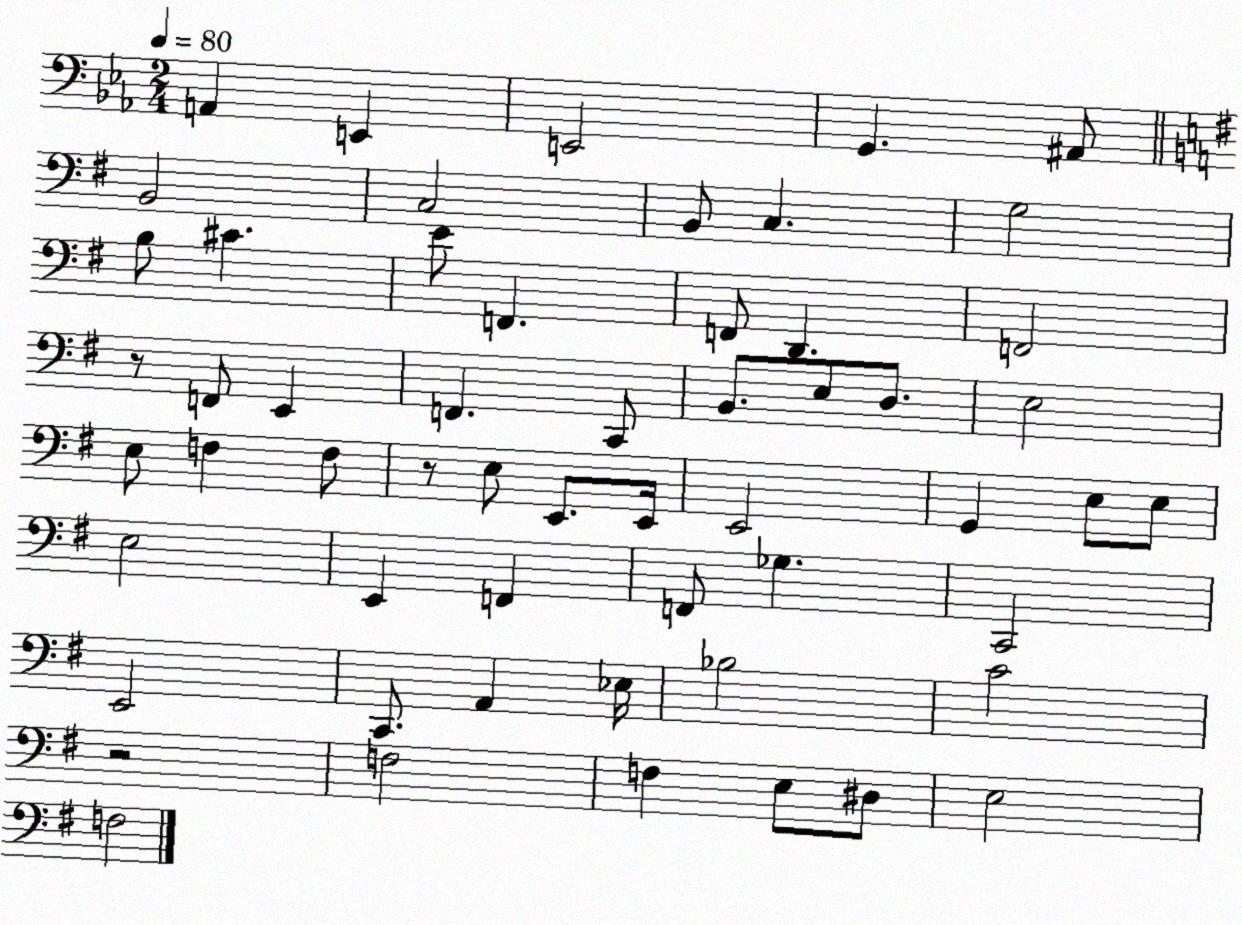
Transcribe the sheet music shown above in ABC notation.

X:1
T:
M:2/4
L:1/8
Q:1/4=80
K:Eb clef=bass
=A,,2 =E,,2 | =E,,4 | G,,3 ^A,, ||
K:Em clef=bass
B,,4 | C,4 | B,, C,3 | G,4 |
B, ^C3 | E =F,,3 | =F,, D,,3 | =F,,4 |
z =F,, E,,2 | =F,,3 C,, | B,,3/2 E, D,3/2 | E,4 |
E, =F,2 =F, | z E, E,,3/2 E,,/2 | E,,4 | G,,2 E, E, |
E,4 | E,,2 =F,,2 | =F,, _G,3 | C,,4 |
E,,4 | C,,3/2 A,,2 _E,/2 | _B,4 | C4 |
z4 | =F,4 | =F,2 E, ^D, | E,4 |
=F,4 |]